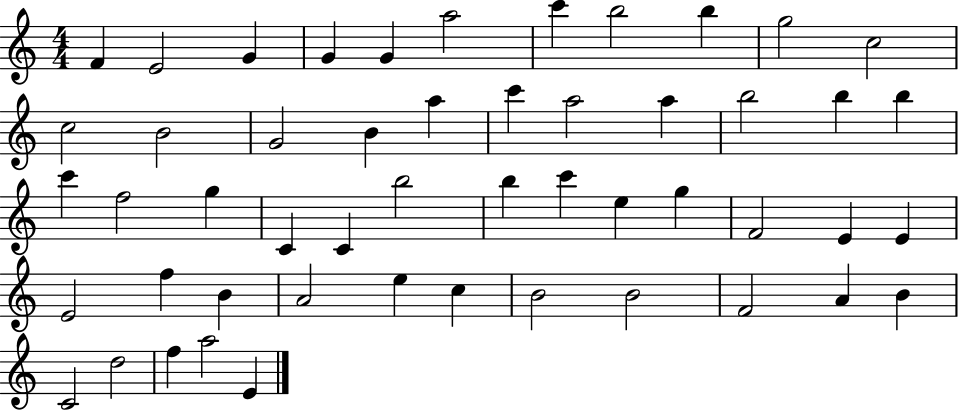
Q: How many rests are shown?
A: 0